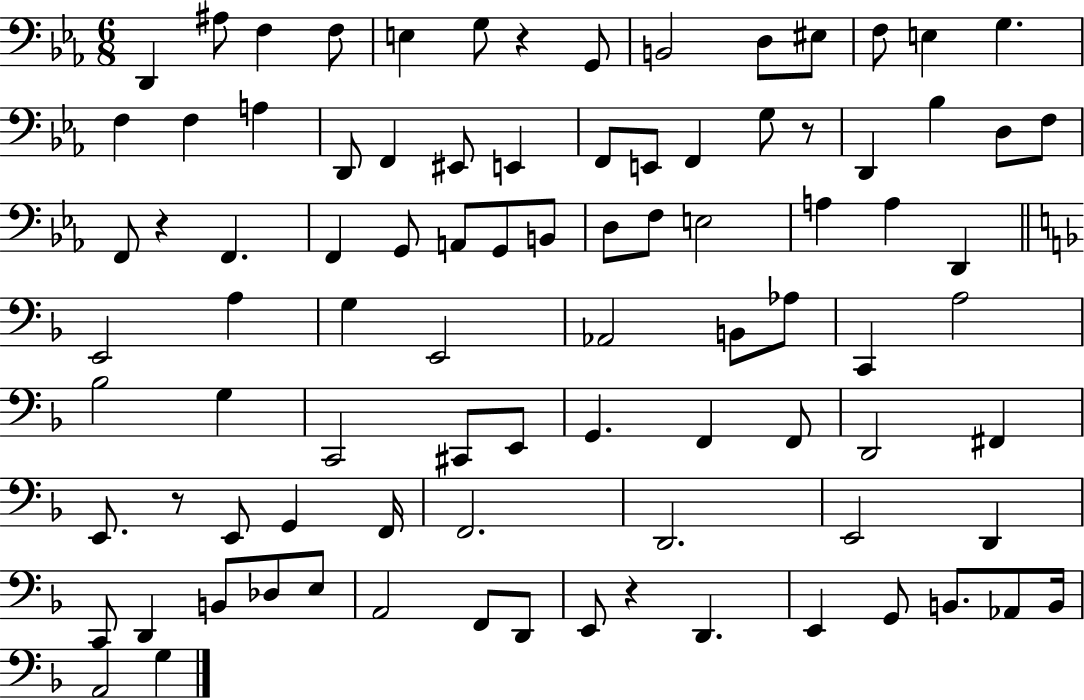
{
  \clef bass
  \numericTimeSignature
  \time 6/8
  \key ees \major
  d,4 ais8 f4 f8 | e4 g8 r4 g,8 | b,2 d8 eis8 | f8 e4 g4. | \break f4 f4 a4 | d,8 f,4 eis,8 e,4 | f,8 e,8 f,4 g8 r8 | d,4 bes4 d8 f8 | \break f,8 r4 f,4. | f,4 g,8 a,8 g,8 b,8 | d8 f8 e2 | a4 a4 d,4 | \break \bar "||" \break \key d \minor e,2 a4 | g4 e,2 | aes,2 b,8 aes8 | c,4 a2 | \break bes2 g4 | c,2 cis,8 e,8 | g,4. f,4 f,8 | d,2 fis,4 | \break e,8. r8 e,8 g,4 f,16 | f,2. | d,2. | e,2 d,4 | \break c,8 d,4 b,8 des8 e8 | a,2 f,8 d,8 | e,8 r4 d,4. | e,4 g,8 b,8. aes,8 b,16 | \break a,2 g4 | \bar "|."
}